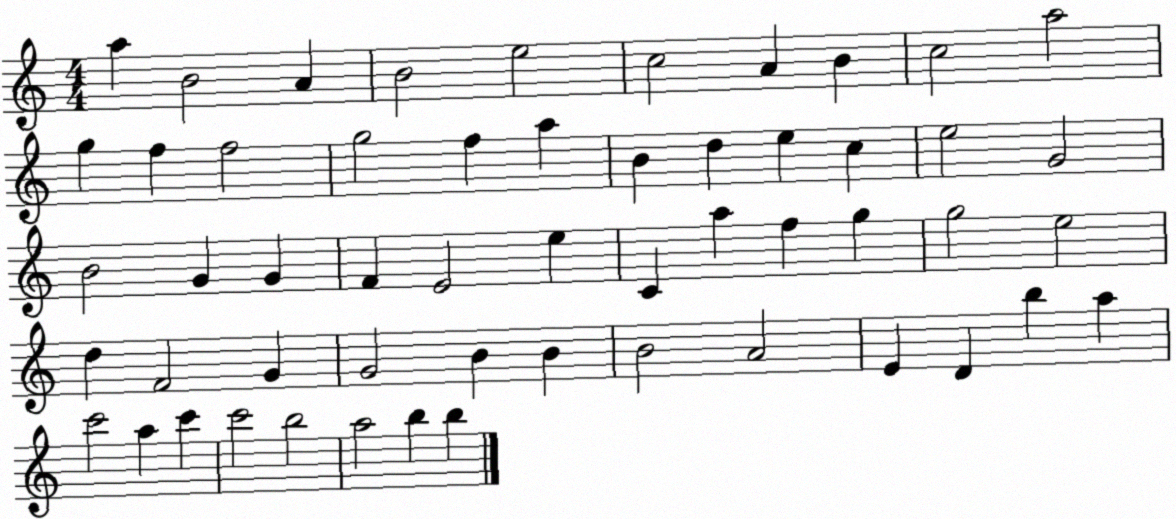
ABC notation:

X:1
T:
M:4/4
L:1/8
K:C
a2 B4 A2 | B4 e4 | c4 A2 B2 | c4 a4 |
g2 f2 f4 | g4 f2 a2 | B2 d2 e2 c2 | e4 G4 |
B4 G2 G2 | F2 E4 e2 | C2 a2 f2 g2 | g4 e4 |
d2 F4 G2 | G4 B2 B2 | B4 A4 | E2 D2 b2 a2 |
c'4 a2 c'2 | c'4 b4 | a4 b2 b2 |]